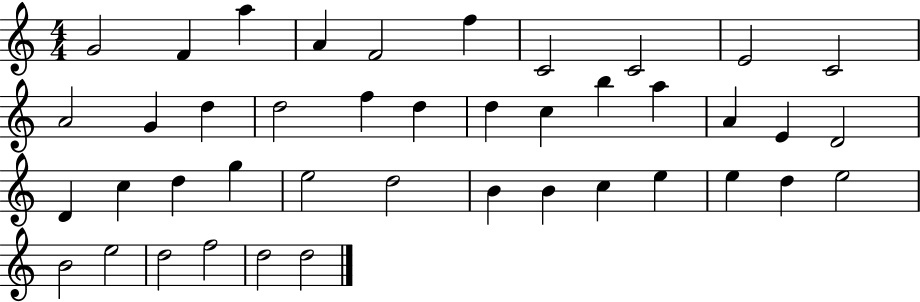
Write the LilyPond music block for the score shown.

{
  \clef treble
  \numericTimeSignature
  \time 4/4
  \key c \major
  g'2 f'4 a''4 | a'4 f'2 f''4 | c'2 c'2 | e'2 c'2 | \break a'2 g'4 d''4 | d''2 f''4 d''4 | d''4 c''4 b''4 a''4 | a'4 e'4 d'2 | \break d'4 c''4 d''4 g''4 | e''2 d''2 | b'4 b'4 c''4 e''4 | e''4 d''4 e''2 | \break b'2 e''2 | d''2 f''2 | d''2 d''2 | \bar "|."
}